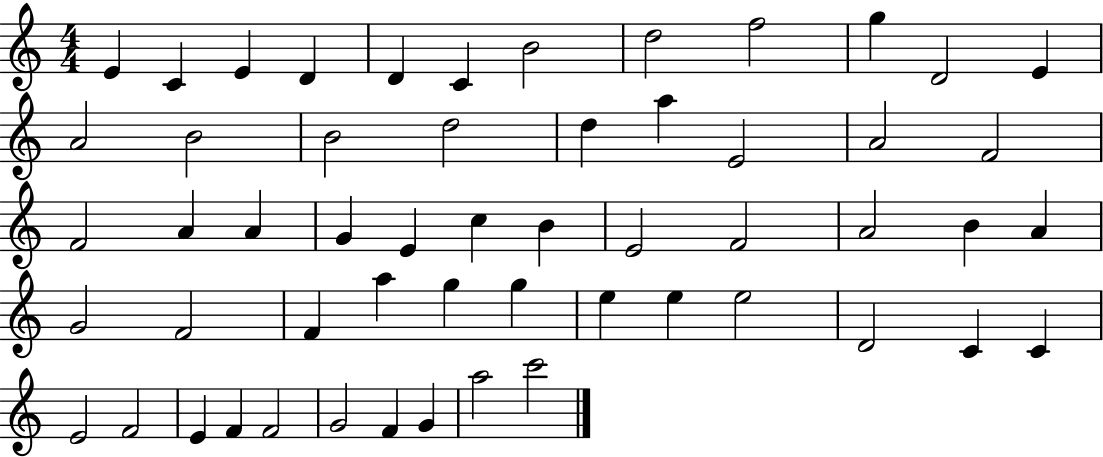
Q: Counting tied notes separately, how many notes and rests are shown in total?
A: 55